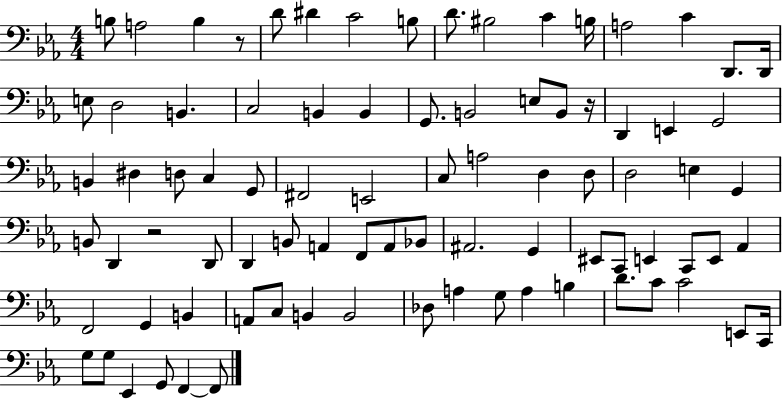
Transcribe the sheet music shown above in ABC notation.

X:1
T:
M:4/4
L:1/8
K:Eb clef=bass
=B, =A,4 =B,2 z | D ^D2 C4 =B, | D3/2 ^B,4 C2 =B,/2 | =A,4 C2 D,,3/2 D,,/2 |
=E, D,4 =B,,3 | C,4 =B,,2 =B,,2 | G,,3/2 =B,,4 =E, =B,, z/2 | D,,2 =E,,2 G,,4 |
=B,,2 ^D,2 =D, C,2 G,, | ^F,,4 =E,,4 | C, =A,4 D,2 D, | D,4 =E,2 G,,2 |
=B,, D,,2 z4 D,, | D,,2 =B,, =A,,2 F,, =A,, _B,, | ^A,,6 G,,2 | ^E,, C,, =E,,2 C,, =E,, A,,2 |
F,,4 G,,2 =B,,2 | =A,, C, =B,,2 =B,,4 | _D, =A,2 G, =A,2 =B,2 | D3/2 C C4 =E,, C,,/2 |
G, G, E,,2 G,, F,,2- F,, |]